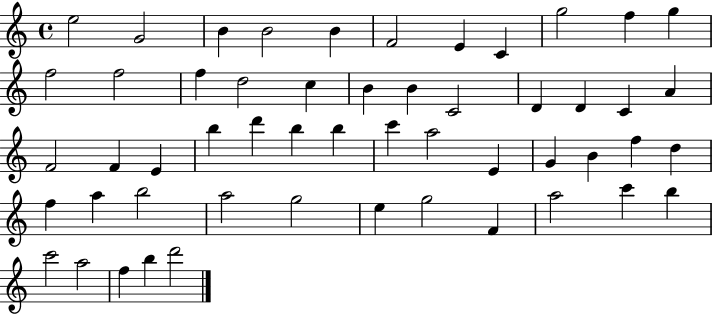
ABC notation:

X:1
T:
M:C
L:1/8
K:C
e4 G4 | B2 B4 B2 | F4 E2 C2 | g4 f2 g2 |
f4 f4 | f2 d4 c2 | B2 B2 C4 | D2 D2 C2 A2 |
F4 F2 E2 | b2 d'2 b2 b2 | c'2 a4 E2 | G2 B2 f2 d2 |
f2 a2 b4 | a4 g4 | e2 g4 F2 | a4 c'2 b2 |
c'4 a4 | f2 b2 d'4 |]